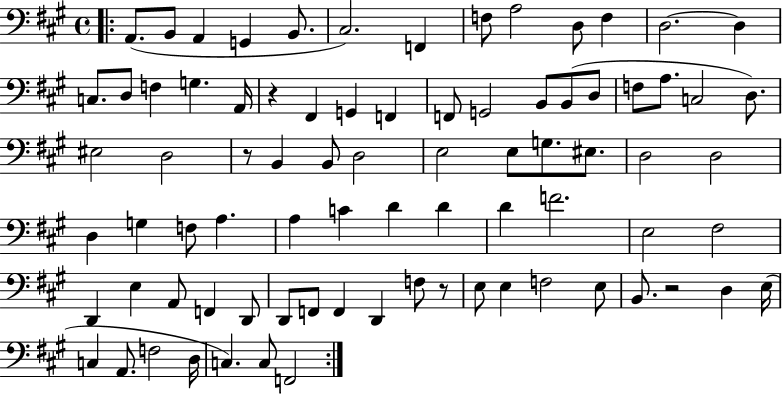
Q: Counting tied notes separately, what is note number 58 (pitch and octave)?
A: D2